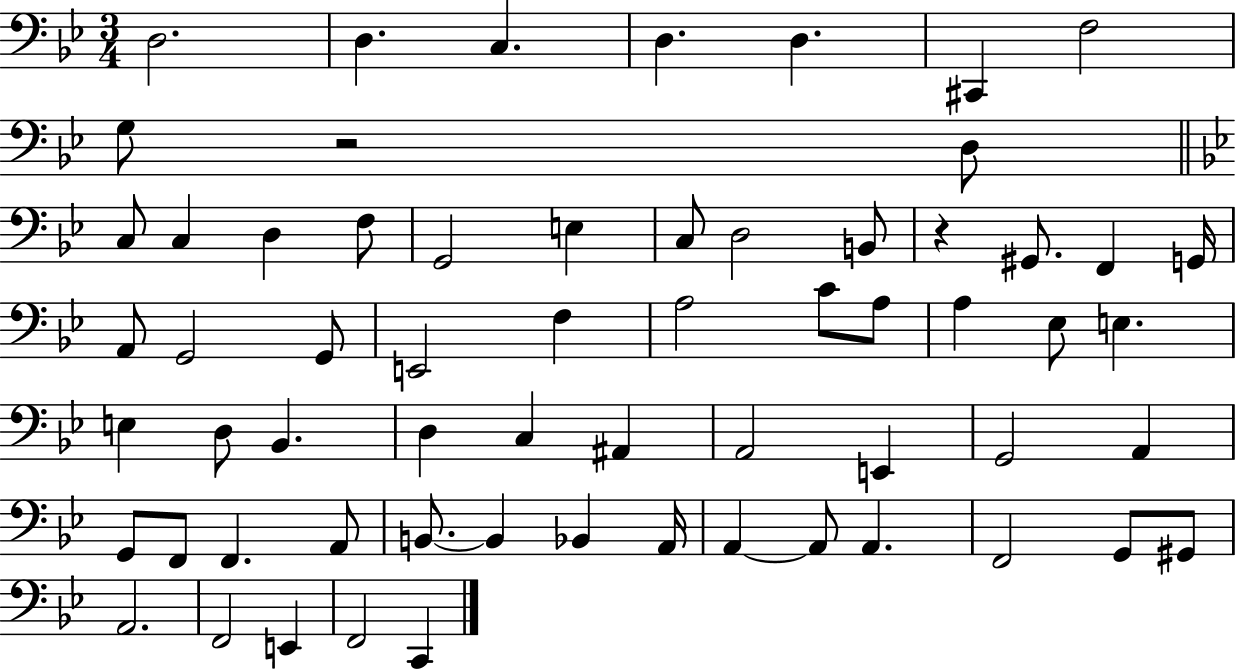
{
  \clef bass
  \numericTimeSignature
  \time 3/4
  \key bes \major
  d2. | d4. c4. | d4. d4. | cis,4 f2 | \break g8 r2 d8 | \bar "||" \break \key g \minor c8 c4 d4 f8 | g,2 e4 | c8 d2 b,8 | r4 gis,8. f,4 g,16 | \break a,8 g,2 g,8 | e,2 f4 | a2 c'8 a8 | a4 ees8 e4. | \break e4 d8 bes,4. | d4 c4 ais,4 | a,2 e,4 | g,2 a,4 | \break g,8 f,8 f,4. a,8 | b,8.~ b,4 bes,4 a,16 | a,4~ a,8 a,4. | f,2 g,8 gis,8 | \break a,2. | f,2 e,4 | f,2 c,4 | \bar "|."
}